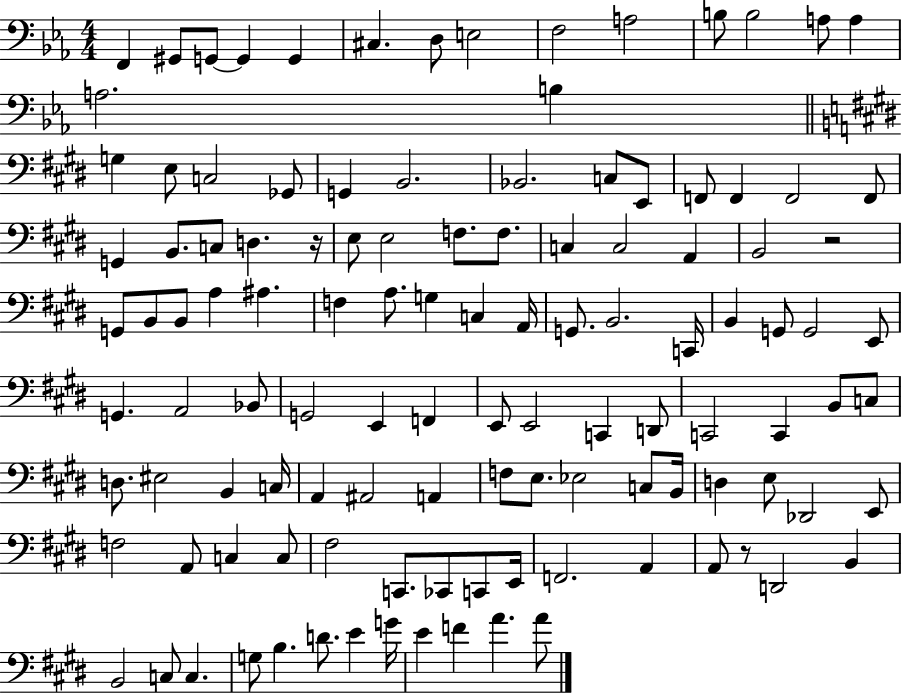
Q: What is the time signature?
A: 4/4